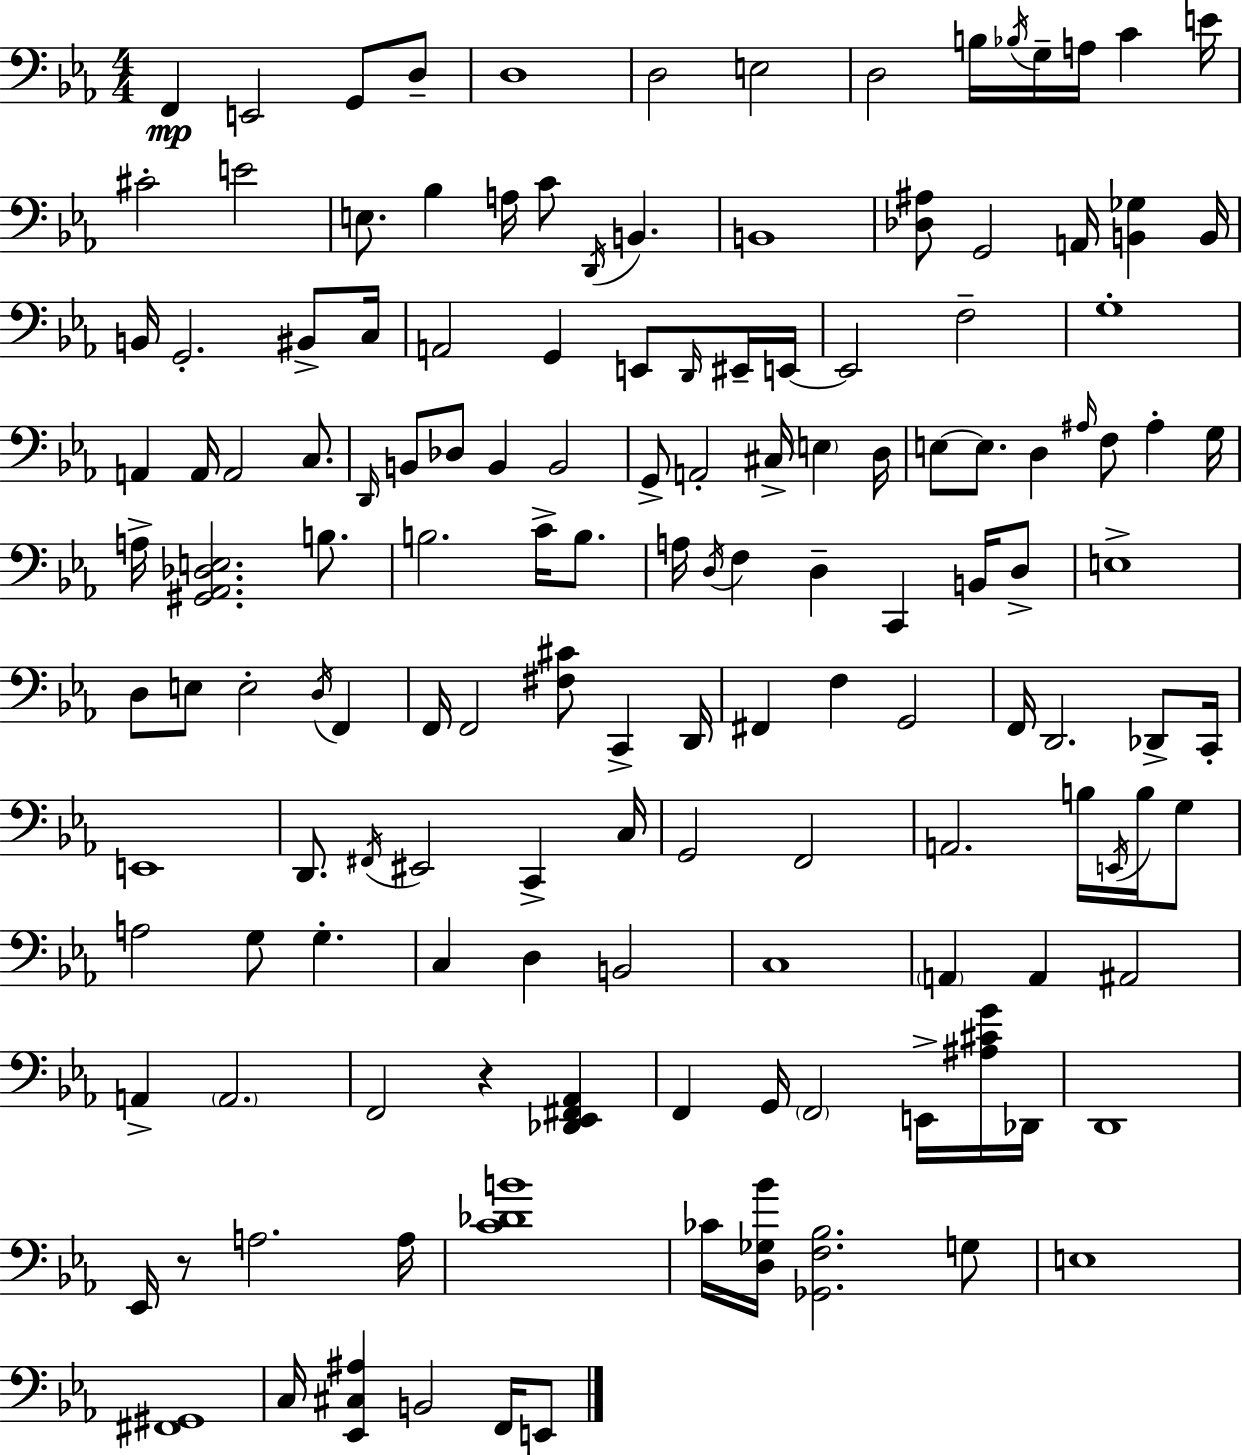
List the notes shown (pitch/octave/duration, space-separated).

F2/q E2/h G2/e D3/e D3/w D3/h E3/h D3/h B3/s {Bb3/s} G3/s A3/s C4/q E4/s C#4/h E4/h E3/e. Bb3/q A3/s C4/e {D2/s} B2/q. B2/w [Db3,A#3]/e G2/h A2/s [B2,Gb3]/q B2/s B2/s G2/h. B#2/e C3/s A2/h G2/q E2/e {D2/s} E#2/s E2/s E2/h F3/h G3/w A2/q A2/s A2/h C3/e. {D2/s} B2/e Db3/e B2/q B2/h G2/e A2/h C#3/s E3/q D3/s E3/e E3/e. D3/q {A#3/s} F3/e A#3/q G3/s A3/s [G#2,Ab2,Db3,E3]/h. B3/e. B3/h. C4/s B3/e. A3/s {D3/s} F3/q D3/q C2/q B2/s D3/e E3/w D3/e E3/e E3/h {D3/s} F2/q F2/s F2/h [F#3,C#4]/e C2/q D2/s F#2/q F3/q G2/h F2/s D2/h. Db2/e C2/s E2/w D2/e. {F#2/s} E#2/h C2/q C3/s G2/h F2/h A2/h. B3/s {E2/s} B3/s G3/e A3/h G3/e G3/q. C3/q D3/q B2/h C3/w A2/q A2/q A#2/h A2/q A2/h. F2/h R/q [Db2,Eb2,F#2,Ab2]/q F2/q G2/s F2/h E2/s [A#3,C#4,G4]/s Db2/s D2/w Eb2/s R/e A3/h. A3/s [C4,Db4,B4]/w Cb4/s [D3,Gb3,Bb4]/s [Gb2,F3,Bb3]/h. G3/e E3/w [F#2,G#2]/w C3/s [Eb2,C#3,A#3]/q B2/h F2/s E2/e